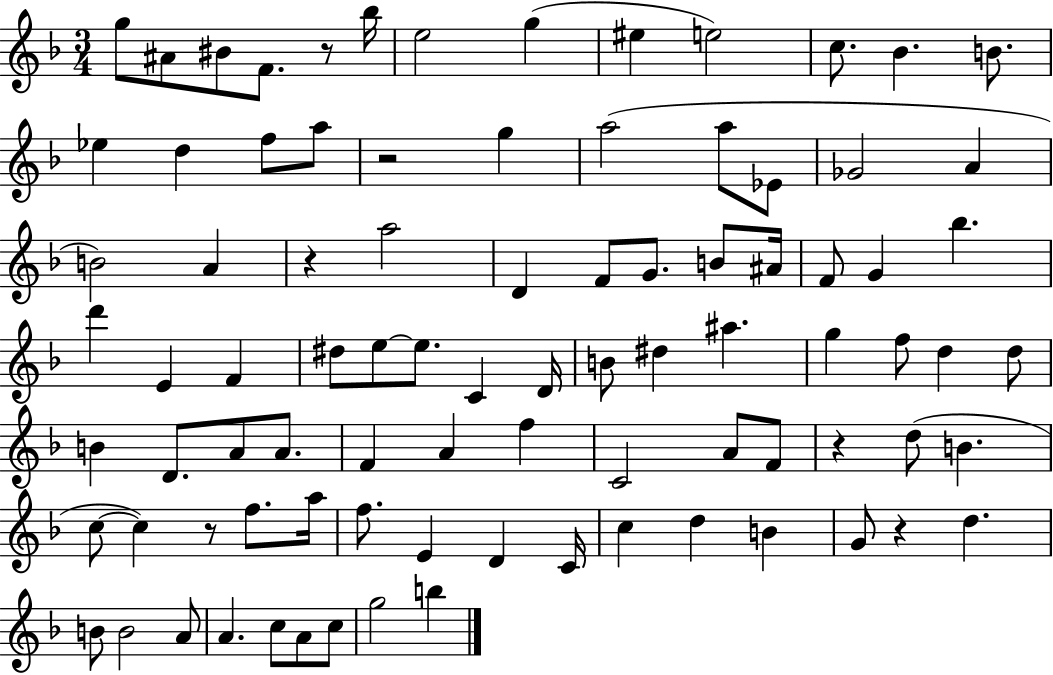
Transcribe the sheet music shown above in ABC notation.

X:1
T:
M:3/4
L:1/8
K:F
g ^A ^B F3/2 z _b/2 | e4 (g2 | ^e2 =e4) | c3/2 B3 =B3/2 |
_e2 d2 f a | z4 g2 | (a4 a _E | _G4 A2 |
=B4) A2 | z2 a4 | D2 F G3/2 =B ^A/2 | F G2 b3 |
d'2 E2 F2 | ^d e- e3/2 C2 =D/2 | =B ^d2 ^a3 | g2 f d2 d |
=B2 D3/2 A A3/2 | F2 A2 f2 | C4 A F | z2 (d =B3 |
c- c2) z f3/2 a/2 | f3/2 E2 D2 C/2 | c2 d2 =B2 | G z2 d3 |
=B =B4 A | A3 c A c | g4 =b2 |]